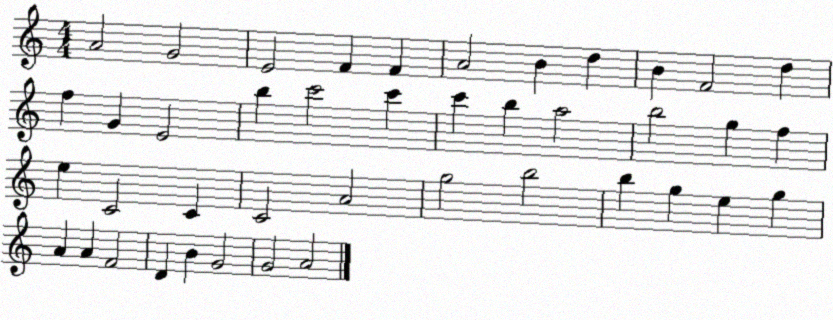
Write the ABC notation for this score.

X:1
T:
M:4/4
L:1/8
K:C
A4 G4 | E4 F2 F2 | A4 B2 d2 | B2 F4 d2 |
f2 G2 E4 | b2 c'4 c'2 | c'2 b2 a4 | b4 g2 f2 |
e2 C4 C2 | C4 A4 | g4 b4 | b2 g2 e2 g2 |
A2 A2 F4 | D2 B2 G4 | G4 A4 |]